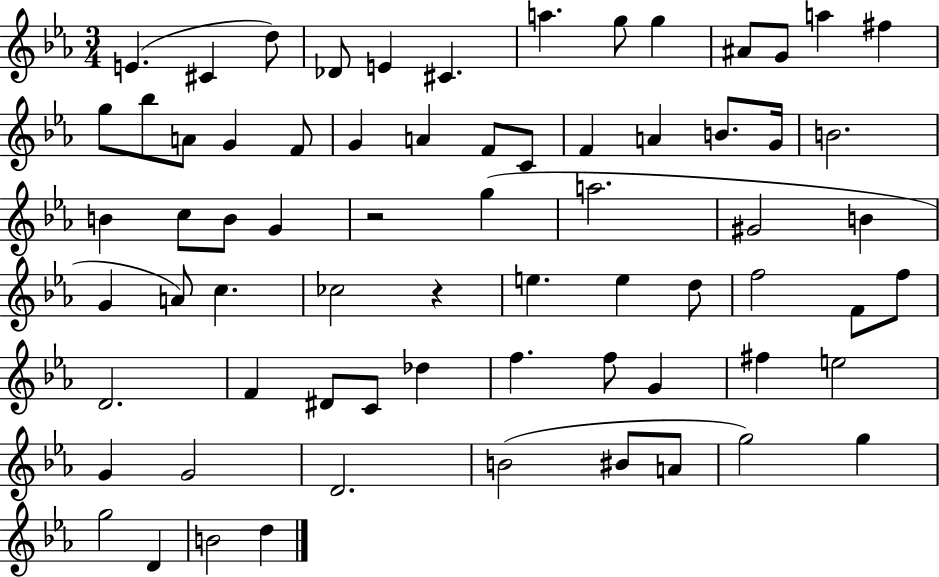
E4/q. C#4/q D5/e Db4/e E4/q C#4/q. A5/q. G5/e G5/q A#4/e G4/e A5/q F#5/q G5/e Bb5/e A4/e G4/q F4/e G4/q A4/q F4/e C4/e F4/q A4/q B4/e. G4/s B4/h. B4/q C5/e B4/e G4/q R/h G5/q A5/h. G#4/h B4/q G4/q A4/e C5/q. Cb5/h R/q E5/q. E5/q D5/e F5/h F4/e F5/e D4/h. F4/q D#4/e C4/e Db5/q F5/q. F5/e G4/q F#5/q E5/h G4/q G4/h D4/h. B4/h B#4/e A4/e G5/h G5/q G5/h D4/q B4/h D5/q